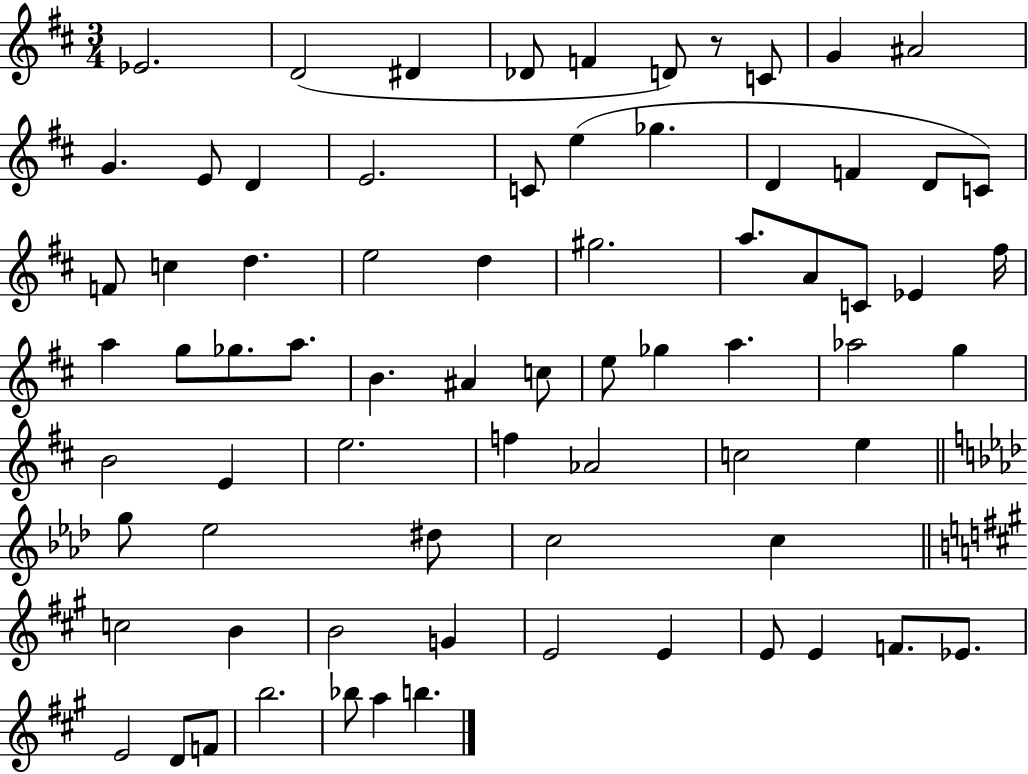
{
  \clef treble
  \numericTimeSignature
  \time 3/4
  \key d \major
  ees'2. | d'2( dis'4 | des'8 f'4 d'8) r8 c'8 | g'4 ais'2 | \break g'4. e'8 d'4 | e'2. | c'8 e''4( ges''4. | d'4 f'4 d'8 c'8) | \break f'8 c''4 d''4. | e''2 d''4 | gis''2. | a''8. a'8 c'8 ees'4 fis''16 | \break a''4 g''8 ges''8. a''8. | b'4. ais'4 c''8 | e''8 ges''4 a''4. | aes''2 g''4 | \break b'2 e'4 | e''2. | f''4 aes'2 | c''2 e''4 | \break \bar "||" \break \key aes \major g''8 ees''2 dis''8 | c''2 c''4 | \bar "||" \break \key a \major c''2 b'4 | b'2 g'4 | e'2 e'4 | e'8 e'4 f'8. ees'8. | \break e'2 d'8 f'8 | b''2. | bes''8 a''4 b''4. | \bar "|."
}